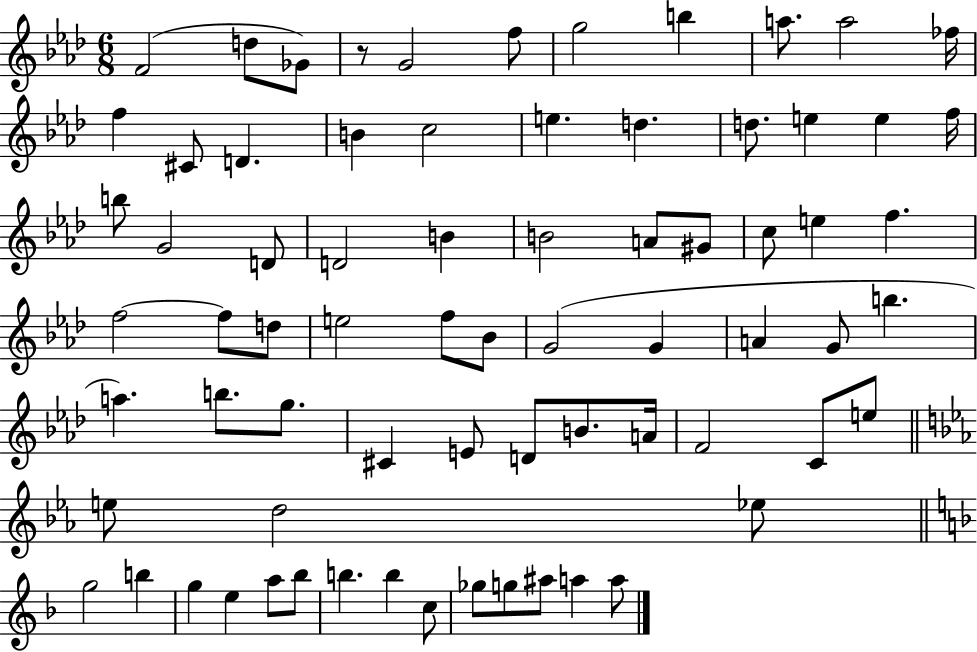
X:1
T:
M:6/8
L:1/8
K:Ab
(F4 =d _G) | z G4 f | g4 =b2 | =a3/2 =a4 _f/2 |
f2 ^C =D3 | =B2 c4 | =e3 =d3 | =d3/2 =e2 =e2 f/2 |
=b G4 =D | =D4 =B2 | =B4 =A ^G | c =e2 f3 |
f4- f =d | =e4 f B | (G4 G2 | =A2 G =b3 |
=a3) =b3/2 g3/2 | ^C2 =E =D =B3/2 =A/2 | F4 C =e ||
K:Cm
=e d4 _e ||
K:F
g4 =b2 | g2 e2 a b | =b3 =b2 c | _g =g ^a =a2 =a |]